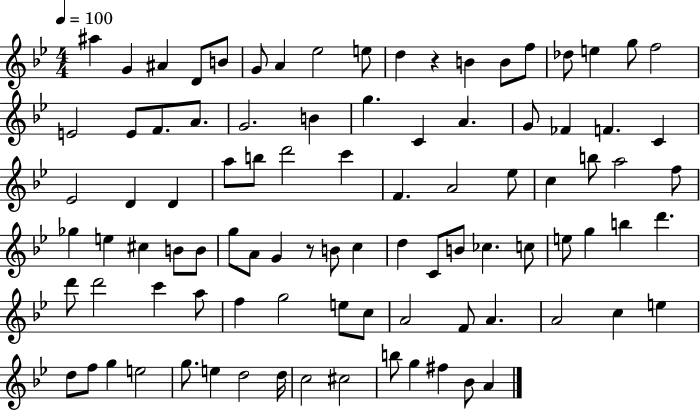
A#5/q G4/q A#4/q D4/e B4/e G4/e A4/q Eb5/h E5/e D5/q R/q B4/q B4/e F5/e Db5/e E5/q G5/e F5/h E4/h E4/e F4/e. A4/e. G4/h. B4/q G5/q. C4/q A4/q. G4/e Fb4/q F4/q. C4/q Eb4/h D4/q D4/q A5/e B5/e D6/h C6/q F4/q. A4/h Eb5/e C5/q B5/e A5/h F5/e Gb5/q E5/q C#5/q B4/e B4/e G5/e A4/e G4/q R/e B4/e C5/q D5/q C4/e B4/e Cb5/q. C5/e E5/e G5/q B5/q D6/q. D6/e D6/h C6/q A5/e F5/q G5/h E5/e C5/e A4/h F4/e A4/q. A4/h C5/q E5/q D5/e F5/e G5/q E5/h G5/e. E5/q D5/h D5/s C5/h C#5/h B5/e G5/q F#5/q Bb4/e A4/q